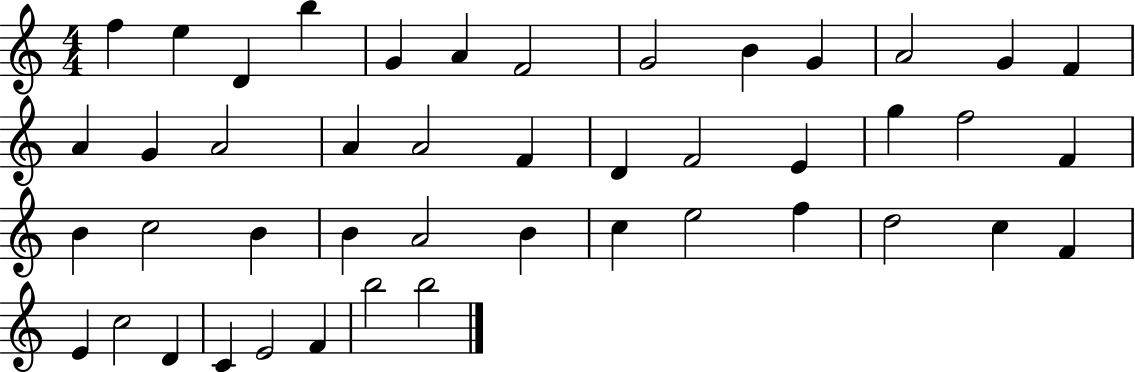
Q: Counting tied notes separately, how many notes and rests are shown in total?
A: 45